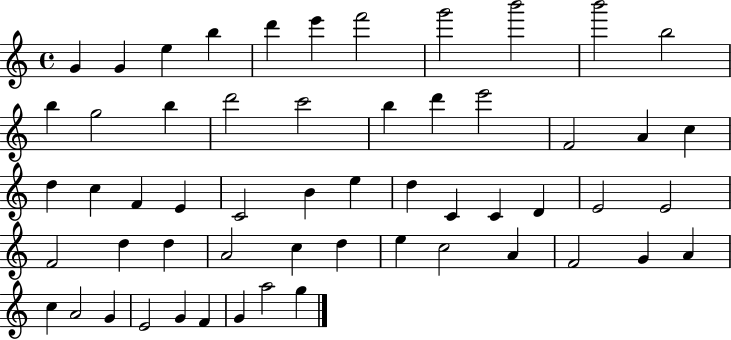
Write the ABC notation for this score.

X:1
T:
M:C
L:1/8
K:C
G2 G2 e2 b2 | d'2 e'2 f'4 | g'4 b'4 | b'4 b4 |
b2 g4 b2 | d'4 c'4 | b2 d'2 e'4 | F4 A2 c2 |
d2 c2 F2 E2 | C4 B2 e2 | d2 C2 C2 D2 | E4 E4 |
F4 d2 d2 | A4 c2 d2 | e2 c4 A2 | F4 G2 A2 |
c2 A4 G2 | E4 G2 F2 | G2 a4 g2 |]